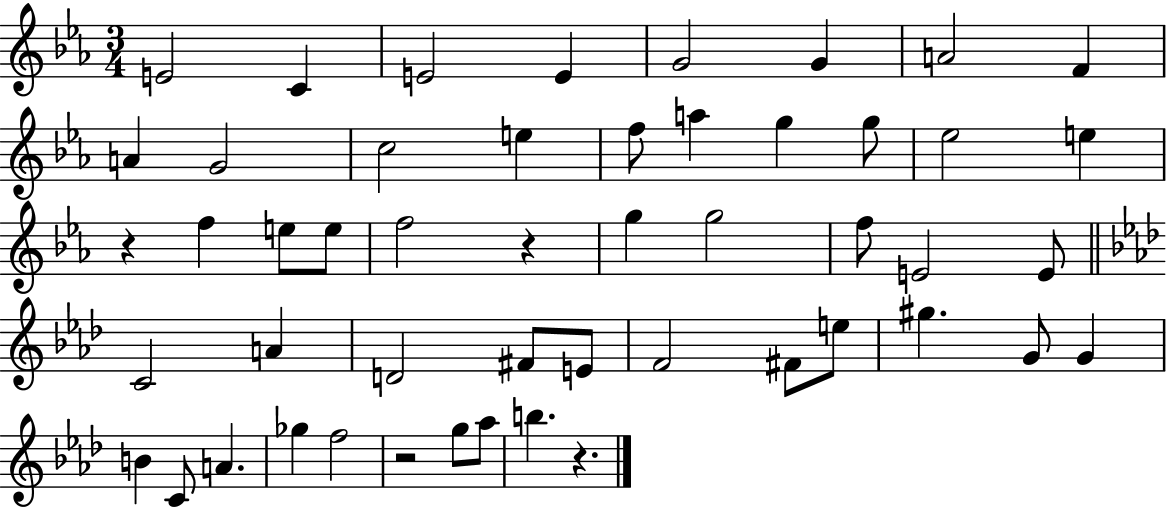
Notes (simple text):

E4/h C4/q E4/h E4/q G4/h G4/q A4/h F4/q A4/q G4/h C5/h E5/q F5/e A5/q G5/q G5/e Eb5/h E5/q R/q F5/q E5/e E5/e F5/h R/q G5/q G5/h F5/e E4/h E4/e C4/h A4/q D4/h F#4/e E4/e F4/h F#4/e E5/e G#5/q. G4/e G4/q B4/q C4/e A4/q. Gb5/q F5/h R/h G5/e Ab5/e B5/q. R/q.